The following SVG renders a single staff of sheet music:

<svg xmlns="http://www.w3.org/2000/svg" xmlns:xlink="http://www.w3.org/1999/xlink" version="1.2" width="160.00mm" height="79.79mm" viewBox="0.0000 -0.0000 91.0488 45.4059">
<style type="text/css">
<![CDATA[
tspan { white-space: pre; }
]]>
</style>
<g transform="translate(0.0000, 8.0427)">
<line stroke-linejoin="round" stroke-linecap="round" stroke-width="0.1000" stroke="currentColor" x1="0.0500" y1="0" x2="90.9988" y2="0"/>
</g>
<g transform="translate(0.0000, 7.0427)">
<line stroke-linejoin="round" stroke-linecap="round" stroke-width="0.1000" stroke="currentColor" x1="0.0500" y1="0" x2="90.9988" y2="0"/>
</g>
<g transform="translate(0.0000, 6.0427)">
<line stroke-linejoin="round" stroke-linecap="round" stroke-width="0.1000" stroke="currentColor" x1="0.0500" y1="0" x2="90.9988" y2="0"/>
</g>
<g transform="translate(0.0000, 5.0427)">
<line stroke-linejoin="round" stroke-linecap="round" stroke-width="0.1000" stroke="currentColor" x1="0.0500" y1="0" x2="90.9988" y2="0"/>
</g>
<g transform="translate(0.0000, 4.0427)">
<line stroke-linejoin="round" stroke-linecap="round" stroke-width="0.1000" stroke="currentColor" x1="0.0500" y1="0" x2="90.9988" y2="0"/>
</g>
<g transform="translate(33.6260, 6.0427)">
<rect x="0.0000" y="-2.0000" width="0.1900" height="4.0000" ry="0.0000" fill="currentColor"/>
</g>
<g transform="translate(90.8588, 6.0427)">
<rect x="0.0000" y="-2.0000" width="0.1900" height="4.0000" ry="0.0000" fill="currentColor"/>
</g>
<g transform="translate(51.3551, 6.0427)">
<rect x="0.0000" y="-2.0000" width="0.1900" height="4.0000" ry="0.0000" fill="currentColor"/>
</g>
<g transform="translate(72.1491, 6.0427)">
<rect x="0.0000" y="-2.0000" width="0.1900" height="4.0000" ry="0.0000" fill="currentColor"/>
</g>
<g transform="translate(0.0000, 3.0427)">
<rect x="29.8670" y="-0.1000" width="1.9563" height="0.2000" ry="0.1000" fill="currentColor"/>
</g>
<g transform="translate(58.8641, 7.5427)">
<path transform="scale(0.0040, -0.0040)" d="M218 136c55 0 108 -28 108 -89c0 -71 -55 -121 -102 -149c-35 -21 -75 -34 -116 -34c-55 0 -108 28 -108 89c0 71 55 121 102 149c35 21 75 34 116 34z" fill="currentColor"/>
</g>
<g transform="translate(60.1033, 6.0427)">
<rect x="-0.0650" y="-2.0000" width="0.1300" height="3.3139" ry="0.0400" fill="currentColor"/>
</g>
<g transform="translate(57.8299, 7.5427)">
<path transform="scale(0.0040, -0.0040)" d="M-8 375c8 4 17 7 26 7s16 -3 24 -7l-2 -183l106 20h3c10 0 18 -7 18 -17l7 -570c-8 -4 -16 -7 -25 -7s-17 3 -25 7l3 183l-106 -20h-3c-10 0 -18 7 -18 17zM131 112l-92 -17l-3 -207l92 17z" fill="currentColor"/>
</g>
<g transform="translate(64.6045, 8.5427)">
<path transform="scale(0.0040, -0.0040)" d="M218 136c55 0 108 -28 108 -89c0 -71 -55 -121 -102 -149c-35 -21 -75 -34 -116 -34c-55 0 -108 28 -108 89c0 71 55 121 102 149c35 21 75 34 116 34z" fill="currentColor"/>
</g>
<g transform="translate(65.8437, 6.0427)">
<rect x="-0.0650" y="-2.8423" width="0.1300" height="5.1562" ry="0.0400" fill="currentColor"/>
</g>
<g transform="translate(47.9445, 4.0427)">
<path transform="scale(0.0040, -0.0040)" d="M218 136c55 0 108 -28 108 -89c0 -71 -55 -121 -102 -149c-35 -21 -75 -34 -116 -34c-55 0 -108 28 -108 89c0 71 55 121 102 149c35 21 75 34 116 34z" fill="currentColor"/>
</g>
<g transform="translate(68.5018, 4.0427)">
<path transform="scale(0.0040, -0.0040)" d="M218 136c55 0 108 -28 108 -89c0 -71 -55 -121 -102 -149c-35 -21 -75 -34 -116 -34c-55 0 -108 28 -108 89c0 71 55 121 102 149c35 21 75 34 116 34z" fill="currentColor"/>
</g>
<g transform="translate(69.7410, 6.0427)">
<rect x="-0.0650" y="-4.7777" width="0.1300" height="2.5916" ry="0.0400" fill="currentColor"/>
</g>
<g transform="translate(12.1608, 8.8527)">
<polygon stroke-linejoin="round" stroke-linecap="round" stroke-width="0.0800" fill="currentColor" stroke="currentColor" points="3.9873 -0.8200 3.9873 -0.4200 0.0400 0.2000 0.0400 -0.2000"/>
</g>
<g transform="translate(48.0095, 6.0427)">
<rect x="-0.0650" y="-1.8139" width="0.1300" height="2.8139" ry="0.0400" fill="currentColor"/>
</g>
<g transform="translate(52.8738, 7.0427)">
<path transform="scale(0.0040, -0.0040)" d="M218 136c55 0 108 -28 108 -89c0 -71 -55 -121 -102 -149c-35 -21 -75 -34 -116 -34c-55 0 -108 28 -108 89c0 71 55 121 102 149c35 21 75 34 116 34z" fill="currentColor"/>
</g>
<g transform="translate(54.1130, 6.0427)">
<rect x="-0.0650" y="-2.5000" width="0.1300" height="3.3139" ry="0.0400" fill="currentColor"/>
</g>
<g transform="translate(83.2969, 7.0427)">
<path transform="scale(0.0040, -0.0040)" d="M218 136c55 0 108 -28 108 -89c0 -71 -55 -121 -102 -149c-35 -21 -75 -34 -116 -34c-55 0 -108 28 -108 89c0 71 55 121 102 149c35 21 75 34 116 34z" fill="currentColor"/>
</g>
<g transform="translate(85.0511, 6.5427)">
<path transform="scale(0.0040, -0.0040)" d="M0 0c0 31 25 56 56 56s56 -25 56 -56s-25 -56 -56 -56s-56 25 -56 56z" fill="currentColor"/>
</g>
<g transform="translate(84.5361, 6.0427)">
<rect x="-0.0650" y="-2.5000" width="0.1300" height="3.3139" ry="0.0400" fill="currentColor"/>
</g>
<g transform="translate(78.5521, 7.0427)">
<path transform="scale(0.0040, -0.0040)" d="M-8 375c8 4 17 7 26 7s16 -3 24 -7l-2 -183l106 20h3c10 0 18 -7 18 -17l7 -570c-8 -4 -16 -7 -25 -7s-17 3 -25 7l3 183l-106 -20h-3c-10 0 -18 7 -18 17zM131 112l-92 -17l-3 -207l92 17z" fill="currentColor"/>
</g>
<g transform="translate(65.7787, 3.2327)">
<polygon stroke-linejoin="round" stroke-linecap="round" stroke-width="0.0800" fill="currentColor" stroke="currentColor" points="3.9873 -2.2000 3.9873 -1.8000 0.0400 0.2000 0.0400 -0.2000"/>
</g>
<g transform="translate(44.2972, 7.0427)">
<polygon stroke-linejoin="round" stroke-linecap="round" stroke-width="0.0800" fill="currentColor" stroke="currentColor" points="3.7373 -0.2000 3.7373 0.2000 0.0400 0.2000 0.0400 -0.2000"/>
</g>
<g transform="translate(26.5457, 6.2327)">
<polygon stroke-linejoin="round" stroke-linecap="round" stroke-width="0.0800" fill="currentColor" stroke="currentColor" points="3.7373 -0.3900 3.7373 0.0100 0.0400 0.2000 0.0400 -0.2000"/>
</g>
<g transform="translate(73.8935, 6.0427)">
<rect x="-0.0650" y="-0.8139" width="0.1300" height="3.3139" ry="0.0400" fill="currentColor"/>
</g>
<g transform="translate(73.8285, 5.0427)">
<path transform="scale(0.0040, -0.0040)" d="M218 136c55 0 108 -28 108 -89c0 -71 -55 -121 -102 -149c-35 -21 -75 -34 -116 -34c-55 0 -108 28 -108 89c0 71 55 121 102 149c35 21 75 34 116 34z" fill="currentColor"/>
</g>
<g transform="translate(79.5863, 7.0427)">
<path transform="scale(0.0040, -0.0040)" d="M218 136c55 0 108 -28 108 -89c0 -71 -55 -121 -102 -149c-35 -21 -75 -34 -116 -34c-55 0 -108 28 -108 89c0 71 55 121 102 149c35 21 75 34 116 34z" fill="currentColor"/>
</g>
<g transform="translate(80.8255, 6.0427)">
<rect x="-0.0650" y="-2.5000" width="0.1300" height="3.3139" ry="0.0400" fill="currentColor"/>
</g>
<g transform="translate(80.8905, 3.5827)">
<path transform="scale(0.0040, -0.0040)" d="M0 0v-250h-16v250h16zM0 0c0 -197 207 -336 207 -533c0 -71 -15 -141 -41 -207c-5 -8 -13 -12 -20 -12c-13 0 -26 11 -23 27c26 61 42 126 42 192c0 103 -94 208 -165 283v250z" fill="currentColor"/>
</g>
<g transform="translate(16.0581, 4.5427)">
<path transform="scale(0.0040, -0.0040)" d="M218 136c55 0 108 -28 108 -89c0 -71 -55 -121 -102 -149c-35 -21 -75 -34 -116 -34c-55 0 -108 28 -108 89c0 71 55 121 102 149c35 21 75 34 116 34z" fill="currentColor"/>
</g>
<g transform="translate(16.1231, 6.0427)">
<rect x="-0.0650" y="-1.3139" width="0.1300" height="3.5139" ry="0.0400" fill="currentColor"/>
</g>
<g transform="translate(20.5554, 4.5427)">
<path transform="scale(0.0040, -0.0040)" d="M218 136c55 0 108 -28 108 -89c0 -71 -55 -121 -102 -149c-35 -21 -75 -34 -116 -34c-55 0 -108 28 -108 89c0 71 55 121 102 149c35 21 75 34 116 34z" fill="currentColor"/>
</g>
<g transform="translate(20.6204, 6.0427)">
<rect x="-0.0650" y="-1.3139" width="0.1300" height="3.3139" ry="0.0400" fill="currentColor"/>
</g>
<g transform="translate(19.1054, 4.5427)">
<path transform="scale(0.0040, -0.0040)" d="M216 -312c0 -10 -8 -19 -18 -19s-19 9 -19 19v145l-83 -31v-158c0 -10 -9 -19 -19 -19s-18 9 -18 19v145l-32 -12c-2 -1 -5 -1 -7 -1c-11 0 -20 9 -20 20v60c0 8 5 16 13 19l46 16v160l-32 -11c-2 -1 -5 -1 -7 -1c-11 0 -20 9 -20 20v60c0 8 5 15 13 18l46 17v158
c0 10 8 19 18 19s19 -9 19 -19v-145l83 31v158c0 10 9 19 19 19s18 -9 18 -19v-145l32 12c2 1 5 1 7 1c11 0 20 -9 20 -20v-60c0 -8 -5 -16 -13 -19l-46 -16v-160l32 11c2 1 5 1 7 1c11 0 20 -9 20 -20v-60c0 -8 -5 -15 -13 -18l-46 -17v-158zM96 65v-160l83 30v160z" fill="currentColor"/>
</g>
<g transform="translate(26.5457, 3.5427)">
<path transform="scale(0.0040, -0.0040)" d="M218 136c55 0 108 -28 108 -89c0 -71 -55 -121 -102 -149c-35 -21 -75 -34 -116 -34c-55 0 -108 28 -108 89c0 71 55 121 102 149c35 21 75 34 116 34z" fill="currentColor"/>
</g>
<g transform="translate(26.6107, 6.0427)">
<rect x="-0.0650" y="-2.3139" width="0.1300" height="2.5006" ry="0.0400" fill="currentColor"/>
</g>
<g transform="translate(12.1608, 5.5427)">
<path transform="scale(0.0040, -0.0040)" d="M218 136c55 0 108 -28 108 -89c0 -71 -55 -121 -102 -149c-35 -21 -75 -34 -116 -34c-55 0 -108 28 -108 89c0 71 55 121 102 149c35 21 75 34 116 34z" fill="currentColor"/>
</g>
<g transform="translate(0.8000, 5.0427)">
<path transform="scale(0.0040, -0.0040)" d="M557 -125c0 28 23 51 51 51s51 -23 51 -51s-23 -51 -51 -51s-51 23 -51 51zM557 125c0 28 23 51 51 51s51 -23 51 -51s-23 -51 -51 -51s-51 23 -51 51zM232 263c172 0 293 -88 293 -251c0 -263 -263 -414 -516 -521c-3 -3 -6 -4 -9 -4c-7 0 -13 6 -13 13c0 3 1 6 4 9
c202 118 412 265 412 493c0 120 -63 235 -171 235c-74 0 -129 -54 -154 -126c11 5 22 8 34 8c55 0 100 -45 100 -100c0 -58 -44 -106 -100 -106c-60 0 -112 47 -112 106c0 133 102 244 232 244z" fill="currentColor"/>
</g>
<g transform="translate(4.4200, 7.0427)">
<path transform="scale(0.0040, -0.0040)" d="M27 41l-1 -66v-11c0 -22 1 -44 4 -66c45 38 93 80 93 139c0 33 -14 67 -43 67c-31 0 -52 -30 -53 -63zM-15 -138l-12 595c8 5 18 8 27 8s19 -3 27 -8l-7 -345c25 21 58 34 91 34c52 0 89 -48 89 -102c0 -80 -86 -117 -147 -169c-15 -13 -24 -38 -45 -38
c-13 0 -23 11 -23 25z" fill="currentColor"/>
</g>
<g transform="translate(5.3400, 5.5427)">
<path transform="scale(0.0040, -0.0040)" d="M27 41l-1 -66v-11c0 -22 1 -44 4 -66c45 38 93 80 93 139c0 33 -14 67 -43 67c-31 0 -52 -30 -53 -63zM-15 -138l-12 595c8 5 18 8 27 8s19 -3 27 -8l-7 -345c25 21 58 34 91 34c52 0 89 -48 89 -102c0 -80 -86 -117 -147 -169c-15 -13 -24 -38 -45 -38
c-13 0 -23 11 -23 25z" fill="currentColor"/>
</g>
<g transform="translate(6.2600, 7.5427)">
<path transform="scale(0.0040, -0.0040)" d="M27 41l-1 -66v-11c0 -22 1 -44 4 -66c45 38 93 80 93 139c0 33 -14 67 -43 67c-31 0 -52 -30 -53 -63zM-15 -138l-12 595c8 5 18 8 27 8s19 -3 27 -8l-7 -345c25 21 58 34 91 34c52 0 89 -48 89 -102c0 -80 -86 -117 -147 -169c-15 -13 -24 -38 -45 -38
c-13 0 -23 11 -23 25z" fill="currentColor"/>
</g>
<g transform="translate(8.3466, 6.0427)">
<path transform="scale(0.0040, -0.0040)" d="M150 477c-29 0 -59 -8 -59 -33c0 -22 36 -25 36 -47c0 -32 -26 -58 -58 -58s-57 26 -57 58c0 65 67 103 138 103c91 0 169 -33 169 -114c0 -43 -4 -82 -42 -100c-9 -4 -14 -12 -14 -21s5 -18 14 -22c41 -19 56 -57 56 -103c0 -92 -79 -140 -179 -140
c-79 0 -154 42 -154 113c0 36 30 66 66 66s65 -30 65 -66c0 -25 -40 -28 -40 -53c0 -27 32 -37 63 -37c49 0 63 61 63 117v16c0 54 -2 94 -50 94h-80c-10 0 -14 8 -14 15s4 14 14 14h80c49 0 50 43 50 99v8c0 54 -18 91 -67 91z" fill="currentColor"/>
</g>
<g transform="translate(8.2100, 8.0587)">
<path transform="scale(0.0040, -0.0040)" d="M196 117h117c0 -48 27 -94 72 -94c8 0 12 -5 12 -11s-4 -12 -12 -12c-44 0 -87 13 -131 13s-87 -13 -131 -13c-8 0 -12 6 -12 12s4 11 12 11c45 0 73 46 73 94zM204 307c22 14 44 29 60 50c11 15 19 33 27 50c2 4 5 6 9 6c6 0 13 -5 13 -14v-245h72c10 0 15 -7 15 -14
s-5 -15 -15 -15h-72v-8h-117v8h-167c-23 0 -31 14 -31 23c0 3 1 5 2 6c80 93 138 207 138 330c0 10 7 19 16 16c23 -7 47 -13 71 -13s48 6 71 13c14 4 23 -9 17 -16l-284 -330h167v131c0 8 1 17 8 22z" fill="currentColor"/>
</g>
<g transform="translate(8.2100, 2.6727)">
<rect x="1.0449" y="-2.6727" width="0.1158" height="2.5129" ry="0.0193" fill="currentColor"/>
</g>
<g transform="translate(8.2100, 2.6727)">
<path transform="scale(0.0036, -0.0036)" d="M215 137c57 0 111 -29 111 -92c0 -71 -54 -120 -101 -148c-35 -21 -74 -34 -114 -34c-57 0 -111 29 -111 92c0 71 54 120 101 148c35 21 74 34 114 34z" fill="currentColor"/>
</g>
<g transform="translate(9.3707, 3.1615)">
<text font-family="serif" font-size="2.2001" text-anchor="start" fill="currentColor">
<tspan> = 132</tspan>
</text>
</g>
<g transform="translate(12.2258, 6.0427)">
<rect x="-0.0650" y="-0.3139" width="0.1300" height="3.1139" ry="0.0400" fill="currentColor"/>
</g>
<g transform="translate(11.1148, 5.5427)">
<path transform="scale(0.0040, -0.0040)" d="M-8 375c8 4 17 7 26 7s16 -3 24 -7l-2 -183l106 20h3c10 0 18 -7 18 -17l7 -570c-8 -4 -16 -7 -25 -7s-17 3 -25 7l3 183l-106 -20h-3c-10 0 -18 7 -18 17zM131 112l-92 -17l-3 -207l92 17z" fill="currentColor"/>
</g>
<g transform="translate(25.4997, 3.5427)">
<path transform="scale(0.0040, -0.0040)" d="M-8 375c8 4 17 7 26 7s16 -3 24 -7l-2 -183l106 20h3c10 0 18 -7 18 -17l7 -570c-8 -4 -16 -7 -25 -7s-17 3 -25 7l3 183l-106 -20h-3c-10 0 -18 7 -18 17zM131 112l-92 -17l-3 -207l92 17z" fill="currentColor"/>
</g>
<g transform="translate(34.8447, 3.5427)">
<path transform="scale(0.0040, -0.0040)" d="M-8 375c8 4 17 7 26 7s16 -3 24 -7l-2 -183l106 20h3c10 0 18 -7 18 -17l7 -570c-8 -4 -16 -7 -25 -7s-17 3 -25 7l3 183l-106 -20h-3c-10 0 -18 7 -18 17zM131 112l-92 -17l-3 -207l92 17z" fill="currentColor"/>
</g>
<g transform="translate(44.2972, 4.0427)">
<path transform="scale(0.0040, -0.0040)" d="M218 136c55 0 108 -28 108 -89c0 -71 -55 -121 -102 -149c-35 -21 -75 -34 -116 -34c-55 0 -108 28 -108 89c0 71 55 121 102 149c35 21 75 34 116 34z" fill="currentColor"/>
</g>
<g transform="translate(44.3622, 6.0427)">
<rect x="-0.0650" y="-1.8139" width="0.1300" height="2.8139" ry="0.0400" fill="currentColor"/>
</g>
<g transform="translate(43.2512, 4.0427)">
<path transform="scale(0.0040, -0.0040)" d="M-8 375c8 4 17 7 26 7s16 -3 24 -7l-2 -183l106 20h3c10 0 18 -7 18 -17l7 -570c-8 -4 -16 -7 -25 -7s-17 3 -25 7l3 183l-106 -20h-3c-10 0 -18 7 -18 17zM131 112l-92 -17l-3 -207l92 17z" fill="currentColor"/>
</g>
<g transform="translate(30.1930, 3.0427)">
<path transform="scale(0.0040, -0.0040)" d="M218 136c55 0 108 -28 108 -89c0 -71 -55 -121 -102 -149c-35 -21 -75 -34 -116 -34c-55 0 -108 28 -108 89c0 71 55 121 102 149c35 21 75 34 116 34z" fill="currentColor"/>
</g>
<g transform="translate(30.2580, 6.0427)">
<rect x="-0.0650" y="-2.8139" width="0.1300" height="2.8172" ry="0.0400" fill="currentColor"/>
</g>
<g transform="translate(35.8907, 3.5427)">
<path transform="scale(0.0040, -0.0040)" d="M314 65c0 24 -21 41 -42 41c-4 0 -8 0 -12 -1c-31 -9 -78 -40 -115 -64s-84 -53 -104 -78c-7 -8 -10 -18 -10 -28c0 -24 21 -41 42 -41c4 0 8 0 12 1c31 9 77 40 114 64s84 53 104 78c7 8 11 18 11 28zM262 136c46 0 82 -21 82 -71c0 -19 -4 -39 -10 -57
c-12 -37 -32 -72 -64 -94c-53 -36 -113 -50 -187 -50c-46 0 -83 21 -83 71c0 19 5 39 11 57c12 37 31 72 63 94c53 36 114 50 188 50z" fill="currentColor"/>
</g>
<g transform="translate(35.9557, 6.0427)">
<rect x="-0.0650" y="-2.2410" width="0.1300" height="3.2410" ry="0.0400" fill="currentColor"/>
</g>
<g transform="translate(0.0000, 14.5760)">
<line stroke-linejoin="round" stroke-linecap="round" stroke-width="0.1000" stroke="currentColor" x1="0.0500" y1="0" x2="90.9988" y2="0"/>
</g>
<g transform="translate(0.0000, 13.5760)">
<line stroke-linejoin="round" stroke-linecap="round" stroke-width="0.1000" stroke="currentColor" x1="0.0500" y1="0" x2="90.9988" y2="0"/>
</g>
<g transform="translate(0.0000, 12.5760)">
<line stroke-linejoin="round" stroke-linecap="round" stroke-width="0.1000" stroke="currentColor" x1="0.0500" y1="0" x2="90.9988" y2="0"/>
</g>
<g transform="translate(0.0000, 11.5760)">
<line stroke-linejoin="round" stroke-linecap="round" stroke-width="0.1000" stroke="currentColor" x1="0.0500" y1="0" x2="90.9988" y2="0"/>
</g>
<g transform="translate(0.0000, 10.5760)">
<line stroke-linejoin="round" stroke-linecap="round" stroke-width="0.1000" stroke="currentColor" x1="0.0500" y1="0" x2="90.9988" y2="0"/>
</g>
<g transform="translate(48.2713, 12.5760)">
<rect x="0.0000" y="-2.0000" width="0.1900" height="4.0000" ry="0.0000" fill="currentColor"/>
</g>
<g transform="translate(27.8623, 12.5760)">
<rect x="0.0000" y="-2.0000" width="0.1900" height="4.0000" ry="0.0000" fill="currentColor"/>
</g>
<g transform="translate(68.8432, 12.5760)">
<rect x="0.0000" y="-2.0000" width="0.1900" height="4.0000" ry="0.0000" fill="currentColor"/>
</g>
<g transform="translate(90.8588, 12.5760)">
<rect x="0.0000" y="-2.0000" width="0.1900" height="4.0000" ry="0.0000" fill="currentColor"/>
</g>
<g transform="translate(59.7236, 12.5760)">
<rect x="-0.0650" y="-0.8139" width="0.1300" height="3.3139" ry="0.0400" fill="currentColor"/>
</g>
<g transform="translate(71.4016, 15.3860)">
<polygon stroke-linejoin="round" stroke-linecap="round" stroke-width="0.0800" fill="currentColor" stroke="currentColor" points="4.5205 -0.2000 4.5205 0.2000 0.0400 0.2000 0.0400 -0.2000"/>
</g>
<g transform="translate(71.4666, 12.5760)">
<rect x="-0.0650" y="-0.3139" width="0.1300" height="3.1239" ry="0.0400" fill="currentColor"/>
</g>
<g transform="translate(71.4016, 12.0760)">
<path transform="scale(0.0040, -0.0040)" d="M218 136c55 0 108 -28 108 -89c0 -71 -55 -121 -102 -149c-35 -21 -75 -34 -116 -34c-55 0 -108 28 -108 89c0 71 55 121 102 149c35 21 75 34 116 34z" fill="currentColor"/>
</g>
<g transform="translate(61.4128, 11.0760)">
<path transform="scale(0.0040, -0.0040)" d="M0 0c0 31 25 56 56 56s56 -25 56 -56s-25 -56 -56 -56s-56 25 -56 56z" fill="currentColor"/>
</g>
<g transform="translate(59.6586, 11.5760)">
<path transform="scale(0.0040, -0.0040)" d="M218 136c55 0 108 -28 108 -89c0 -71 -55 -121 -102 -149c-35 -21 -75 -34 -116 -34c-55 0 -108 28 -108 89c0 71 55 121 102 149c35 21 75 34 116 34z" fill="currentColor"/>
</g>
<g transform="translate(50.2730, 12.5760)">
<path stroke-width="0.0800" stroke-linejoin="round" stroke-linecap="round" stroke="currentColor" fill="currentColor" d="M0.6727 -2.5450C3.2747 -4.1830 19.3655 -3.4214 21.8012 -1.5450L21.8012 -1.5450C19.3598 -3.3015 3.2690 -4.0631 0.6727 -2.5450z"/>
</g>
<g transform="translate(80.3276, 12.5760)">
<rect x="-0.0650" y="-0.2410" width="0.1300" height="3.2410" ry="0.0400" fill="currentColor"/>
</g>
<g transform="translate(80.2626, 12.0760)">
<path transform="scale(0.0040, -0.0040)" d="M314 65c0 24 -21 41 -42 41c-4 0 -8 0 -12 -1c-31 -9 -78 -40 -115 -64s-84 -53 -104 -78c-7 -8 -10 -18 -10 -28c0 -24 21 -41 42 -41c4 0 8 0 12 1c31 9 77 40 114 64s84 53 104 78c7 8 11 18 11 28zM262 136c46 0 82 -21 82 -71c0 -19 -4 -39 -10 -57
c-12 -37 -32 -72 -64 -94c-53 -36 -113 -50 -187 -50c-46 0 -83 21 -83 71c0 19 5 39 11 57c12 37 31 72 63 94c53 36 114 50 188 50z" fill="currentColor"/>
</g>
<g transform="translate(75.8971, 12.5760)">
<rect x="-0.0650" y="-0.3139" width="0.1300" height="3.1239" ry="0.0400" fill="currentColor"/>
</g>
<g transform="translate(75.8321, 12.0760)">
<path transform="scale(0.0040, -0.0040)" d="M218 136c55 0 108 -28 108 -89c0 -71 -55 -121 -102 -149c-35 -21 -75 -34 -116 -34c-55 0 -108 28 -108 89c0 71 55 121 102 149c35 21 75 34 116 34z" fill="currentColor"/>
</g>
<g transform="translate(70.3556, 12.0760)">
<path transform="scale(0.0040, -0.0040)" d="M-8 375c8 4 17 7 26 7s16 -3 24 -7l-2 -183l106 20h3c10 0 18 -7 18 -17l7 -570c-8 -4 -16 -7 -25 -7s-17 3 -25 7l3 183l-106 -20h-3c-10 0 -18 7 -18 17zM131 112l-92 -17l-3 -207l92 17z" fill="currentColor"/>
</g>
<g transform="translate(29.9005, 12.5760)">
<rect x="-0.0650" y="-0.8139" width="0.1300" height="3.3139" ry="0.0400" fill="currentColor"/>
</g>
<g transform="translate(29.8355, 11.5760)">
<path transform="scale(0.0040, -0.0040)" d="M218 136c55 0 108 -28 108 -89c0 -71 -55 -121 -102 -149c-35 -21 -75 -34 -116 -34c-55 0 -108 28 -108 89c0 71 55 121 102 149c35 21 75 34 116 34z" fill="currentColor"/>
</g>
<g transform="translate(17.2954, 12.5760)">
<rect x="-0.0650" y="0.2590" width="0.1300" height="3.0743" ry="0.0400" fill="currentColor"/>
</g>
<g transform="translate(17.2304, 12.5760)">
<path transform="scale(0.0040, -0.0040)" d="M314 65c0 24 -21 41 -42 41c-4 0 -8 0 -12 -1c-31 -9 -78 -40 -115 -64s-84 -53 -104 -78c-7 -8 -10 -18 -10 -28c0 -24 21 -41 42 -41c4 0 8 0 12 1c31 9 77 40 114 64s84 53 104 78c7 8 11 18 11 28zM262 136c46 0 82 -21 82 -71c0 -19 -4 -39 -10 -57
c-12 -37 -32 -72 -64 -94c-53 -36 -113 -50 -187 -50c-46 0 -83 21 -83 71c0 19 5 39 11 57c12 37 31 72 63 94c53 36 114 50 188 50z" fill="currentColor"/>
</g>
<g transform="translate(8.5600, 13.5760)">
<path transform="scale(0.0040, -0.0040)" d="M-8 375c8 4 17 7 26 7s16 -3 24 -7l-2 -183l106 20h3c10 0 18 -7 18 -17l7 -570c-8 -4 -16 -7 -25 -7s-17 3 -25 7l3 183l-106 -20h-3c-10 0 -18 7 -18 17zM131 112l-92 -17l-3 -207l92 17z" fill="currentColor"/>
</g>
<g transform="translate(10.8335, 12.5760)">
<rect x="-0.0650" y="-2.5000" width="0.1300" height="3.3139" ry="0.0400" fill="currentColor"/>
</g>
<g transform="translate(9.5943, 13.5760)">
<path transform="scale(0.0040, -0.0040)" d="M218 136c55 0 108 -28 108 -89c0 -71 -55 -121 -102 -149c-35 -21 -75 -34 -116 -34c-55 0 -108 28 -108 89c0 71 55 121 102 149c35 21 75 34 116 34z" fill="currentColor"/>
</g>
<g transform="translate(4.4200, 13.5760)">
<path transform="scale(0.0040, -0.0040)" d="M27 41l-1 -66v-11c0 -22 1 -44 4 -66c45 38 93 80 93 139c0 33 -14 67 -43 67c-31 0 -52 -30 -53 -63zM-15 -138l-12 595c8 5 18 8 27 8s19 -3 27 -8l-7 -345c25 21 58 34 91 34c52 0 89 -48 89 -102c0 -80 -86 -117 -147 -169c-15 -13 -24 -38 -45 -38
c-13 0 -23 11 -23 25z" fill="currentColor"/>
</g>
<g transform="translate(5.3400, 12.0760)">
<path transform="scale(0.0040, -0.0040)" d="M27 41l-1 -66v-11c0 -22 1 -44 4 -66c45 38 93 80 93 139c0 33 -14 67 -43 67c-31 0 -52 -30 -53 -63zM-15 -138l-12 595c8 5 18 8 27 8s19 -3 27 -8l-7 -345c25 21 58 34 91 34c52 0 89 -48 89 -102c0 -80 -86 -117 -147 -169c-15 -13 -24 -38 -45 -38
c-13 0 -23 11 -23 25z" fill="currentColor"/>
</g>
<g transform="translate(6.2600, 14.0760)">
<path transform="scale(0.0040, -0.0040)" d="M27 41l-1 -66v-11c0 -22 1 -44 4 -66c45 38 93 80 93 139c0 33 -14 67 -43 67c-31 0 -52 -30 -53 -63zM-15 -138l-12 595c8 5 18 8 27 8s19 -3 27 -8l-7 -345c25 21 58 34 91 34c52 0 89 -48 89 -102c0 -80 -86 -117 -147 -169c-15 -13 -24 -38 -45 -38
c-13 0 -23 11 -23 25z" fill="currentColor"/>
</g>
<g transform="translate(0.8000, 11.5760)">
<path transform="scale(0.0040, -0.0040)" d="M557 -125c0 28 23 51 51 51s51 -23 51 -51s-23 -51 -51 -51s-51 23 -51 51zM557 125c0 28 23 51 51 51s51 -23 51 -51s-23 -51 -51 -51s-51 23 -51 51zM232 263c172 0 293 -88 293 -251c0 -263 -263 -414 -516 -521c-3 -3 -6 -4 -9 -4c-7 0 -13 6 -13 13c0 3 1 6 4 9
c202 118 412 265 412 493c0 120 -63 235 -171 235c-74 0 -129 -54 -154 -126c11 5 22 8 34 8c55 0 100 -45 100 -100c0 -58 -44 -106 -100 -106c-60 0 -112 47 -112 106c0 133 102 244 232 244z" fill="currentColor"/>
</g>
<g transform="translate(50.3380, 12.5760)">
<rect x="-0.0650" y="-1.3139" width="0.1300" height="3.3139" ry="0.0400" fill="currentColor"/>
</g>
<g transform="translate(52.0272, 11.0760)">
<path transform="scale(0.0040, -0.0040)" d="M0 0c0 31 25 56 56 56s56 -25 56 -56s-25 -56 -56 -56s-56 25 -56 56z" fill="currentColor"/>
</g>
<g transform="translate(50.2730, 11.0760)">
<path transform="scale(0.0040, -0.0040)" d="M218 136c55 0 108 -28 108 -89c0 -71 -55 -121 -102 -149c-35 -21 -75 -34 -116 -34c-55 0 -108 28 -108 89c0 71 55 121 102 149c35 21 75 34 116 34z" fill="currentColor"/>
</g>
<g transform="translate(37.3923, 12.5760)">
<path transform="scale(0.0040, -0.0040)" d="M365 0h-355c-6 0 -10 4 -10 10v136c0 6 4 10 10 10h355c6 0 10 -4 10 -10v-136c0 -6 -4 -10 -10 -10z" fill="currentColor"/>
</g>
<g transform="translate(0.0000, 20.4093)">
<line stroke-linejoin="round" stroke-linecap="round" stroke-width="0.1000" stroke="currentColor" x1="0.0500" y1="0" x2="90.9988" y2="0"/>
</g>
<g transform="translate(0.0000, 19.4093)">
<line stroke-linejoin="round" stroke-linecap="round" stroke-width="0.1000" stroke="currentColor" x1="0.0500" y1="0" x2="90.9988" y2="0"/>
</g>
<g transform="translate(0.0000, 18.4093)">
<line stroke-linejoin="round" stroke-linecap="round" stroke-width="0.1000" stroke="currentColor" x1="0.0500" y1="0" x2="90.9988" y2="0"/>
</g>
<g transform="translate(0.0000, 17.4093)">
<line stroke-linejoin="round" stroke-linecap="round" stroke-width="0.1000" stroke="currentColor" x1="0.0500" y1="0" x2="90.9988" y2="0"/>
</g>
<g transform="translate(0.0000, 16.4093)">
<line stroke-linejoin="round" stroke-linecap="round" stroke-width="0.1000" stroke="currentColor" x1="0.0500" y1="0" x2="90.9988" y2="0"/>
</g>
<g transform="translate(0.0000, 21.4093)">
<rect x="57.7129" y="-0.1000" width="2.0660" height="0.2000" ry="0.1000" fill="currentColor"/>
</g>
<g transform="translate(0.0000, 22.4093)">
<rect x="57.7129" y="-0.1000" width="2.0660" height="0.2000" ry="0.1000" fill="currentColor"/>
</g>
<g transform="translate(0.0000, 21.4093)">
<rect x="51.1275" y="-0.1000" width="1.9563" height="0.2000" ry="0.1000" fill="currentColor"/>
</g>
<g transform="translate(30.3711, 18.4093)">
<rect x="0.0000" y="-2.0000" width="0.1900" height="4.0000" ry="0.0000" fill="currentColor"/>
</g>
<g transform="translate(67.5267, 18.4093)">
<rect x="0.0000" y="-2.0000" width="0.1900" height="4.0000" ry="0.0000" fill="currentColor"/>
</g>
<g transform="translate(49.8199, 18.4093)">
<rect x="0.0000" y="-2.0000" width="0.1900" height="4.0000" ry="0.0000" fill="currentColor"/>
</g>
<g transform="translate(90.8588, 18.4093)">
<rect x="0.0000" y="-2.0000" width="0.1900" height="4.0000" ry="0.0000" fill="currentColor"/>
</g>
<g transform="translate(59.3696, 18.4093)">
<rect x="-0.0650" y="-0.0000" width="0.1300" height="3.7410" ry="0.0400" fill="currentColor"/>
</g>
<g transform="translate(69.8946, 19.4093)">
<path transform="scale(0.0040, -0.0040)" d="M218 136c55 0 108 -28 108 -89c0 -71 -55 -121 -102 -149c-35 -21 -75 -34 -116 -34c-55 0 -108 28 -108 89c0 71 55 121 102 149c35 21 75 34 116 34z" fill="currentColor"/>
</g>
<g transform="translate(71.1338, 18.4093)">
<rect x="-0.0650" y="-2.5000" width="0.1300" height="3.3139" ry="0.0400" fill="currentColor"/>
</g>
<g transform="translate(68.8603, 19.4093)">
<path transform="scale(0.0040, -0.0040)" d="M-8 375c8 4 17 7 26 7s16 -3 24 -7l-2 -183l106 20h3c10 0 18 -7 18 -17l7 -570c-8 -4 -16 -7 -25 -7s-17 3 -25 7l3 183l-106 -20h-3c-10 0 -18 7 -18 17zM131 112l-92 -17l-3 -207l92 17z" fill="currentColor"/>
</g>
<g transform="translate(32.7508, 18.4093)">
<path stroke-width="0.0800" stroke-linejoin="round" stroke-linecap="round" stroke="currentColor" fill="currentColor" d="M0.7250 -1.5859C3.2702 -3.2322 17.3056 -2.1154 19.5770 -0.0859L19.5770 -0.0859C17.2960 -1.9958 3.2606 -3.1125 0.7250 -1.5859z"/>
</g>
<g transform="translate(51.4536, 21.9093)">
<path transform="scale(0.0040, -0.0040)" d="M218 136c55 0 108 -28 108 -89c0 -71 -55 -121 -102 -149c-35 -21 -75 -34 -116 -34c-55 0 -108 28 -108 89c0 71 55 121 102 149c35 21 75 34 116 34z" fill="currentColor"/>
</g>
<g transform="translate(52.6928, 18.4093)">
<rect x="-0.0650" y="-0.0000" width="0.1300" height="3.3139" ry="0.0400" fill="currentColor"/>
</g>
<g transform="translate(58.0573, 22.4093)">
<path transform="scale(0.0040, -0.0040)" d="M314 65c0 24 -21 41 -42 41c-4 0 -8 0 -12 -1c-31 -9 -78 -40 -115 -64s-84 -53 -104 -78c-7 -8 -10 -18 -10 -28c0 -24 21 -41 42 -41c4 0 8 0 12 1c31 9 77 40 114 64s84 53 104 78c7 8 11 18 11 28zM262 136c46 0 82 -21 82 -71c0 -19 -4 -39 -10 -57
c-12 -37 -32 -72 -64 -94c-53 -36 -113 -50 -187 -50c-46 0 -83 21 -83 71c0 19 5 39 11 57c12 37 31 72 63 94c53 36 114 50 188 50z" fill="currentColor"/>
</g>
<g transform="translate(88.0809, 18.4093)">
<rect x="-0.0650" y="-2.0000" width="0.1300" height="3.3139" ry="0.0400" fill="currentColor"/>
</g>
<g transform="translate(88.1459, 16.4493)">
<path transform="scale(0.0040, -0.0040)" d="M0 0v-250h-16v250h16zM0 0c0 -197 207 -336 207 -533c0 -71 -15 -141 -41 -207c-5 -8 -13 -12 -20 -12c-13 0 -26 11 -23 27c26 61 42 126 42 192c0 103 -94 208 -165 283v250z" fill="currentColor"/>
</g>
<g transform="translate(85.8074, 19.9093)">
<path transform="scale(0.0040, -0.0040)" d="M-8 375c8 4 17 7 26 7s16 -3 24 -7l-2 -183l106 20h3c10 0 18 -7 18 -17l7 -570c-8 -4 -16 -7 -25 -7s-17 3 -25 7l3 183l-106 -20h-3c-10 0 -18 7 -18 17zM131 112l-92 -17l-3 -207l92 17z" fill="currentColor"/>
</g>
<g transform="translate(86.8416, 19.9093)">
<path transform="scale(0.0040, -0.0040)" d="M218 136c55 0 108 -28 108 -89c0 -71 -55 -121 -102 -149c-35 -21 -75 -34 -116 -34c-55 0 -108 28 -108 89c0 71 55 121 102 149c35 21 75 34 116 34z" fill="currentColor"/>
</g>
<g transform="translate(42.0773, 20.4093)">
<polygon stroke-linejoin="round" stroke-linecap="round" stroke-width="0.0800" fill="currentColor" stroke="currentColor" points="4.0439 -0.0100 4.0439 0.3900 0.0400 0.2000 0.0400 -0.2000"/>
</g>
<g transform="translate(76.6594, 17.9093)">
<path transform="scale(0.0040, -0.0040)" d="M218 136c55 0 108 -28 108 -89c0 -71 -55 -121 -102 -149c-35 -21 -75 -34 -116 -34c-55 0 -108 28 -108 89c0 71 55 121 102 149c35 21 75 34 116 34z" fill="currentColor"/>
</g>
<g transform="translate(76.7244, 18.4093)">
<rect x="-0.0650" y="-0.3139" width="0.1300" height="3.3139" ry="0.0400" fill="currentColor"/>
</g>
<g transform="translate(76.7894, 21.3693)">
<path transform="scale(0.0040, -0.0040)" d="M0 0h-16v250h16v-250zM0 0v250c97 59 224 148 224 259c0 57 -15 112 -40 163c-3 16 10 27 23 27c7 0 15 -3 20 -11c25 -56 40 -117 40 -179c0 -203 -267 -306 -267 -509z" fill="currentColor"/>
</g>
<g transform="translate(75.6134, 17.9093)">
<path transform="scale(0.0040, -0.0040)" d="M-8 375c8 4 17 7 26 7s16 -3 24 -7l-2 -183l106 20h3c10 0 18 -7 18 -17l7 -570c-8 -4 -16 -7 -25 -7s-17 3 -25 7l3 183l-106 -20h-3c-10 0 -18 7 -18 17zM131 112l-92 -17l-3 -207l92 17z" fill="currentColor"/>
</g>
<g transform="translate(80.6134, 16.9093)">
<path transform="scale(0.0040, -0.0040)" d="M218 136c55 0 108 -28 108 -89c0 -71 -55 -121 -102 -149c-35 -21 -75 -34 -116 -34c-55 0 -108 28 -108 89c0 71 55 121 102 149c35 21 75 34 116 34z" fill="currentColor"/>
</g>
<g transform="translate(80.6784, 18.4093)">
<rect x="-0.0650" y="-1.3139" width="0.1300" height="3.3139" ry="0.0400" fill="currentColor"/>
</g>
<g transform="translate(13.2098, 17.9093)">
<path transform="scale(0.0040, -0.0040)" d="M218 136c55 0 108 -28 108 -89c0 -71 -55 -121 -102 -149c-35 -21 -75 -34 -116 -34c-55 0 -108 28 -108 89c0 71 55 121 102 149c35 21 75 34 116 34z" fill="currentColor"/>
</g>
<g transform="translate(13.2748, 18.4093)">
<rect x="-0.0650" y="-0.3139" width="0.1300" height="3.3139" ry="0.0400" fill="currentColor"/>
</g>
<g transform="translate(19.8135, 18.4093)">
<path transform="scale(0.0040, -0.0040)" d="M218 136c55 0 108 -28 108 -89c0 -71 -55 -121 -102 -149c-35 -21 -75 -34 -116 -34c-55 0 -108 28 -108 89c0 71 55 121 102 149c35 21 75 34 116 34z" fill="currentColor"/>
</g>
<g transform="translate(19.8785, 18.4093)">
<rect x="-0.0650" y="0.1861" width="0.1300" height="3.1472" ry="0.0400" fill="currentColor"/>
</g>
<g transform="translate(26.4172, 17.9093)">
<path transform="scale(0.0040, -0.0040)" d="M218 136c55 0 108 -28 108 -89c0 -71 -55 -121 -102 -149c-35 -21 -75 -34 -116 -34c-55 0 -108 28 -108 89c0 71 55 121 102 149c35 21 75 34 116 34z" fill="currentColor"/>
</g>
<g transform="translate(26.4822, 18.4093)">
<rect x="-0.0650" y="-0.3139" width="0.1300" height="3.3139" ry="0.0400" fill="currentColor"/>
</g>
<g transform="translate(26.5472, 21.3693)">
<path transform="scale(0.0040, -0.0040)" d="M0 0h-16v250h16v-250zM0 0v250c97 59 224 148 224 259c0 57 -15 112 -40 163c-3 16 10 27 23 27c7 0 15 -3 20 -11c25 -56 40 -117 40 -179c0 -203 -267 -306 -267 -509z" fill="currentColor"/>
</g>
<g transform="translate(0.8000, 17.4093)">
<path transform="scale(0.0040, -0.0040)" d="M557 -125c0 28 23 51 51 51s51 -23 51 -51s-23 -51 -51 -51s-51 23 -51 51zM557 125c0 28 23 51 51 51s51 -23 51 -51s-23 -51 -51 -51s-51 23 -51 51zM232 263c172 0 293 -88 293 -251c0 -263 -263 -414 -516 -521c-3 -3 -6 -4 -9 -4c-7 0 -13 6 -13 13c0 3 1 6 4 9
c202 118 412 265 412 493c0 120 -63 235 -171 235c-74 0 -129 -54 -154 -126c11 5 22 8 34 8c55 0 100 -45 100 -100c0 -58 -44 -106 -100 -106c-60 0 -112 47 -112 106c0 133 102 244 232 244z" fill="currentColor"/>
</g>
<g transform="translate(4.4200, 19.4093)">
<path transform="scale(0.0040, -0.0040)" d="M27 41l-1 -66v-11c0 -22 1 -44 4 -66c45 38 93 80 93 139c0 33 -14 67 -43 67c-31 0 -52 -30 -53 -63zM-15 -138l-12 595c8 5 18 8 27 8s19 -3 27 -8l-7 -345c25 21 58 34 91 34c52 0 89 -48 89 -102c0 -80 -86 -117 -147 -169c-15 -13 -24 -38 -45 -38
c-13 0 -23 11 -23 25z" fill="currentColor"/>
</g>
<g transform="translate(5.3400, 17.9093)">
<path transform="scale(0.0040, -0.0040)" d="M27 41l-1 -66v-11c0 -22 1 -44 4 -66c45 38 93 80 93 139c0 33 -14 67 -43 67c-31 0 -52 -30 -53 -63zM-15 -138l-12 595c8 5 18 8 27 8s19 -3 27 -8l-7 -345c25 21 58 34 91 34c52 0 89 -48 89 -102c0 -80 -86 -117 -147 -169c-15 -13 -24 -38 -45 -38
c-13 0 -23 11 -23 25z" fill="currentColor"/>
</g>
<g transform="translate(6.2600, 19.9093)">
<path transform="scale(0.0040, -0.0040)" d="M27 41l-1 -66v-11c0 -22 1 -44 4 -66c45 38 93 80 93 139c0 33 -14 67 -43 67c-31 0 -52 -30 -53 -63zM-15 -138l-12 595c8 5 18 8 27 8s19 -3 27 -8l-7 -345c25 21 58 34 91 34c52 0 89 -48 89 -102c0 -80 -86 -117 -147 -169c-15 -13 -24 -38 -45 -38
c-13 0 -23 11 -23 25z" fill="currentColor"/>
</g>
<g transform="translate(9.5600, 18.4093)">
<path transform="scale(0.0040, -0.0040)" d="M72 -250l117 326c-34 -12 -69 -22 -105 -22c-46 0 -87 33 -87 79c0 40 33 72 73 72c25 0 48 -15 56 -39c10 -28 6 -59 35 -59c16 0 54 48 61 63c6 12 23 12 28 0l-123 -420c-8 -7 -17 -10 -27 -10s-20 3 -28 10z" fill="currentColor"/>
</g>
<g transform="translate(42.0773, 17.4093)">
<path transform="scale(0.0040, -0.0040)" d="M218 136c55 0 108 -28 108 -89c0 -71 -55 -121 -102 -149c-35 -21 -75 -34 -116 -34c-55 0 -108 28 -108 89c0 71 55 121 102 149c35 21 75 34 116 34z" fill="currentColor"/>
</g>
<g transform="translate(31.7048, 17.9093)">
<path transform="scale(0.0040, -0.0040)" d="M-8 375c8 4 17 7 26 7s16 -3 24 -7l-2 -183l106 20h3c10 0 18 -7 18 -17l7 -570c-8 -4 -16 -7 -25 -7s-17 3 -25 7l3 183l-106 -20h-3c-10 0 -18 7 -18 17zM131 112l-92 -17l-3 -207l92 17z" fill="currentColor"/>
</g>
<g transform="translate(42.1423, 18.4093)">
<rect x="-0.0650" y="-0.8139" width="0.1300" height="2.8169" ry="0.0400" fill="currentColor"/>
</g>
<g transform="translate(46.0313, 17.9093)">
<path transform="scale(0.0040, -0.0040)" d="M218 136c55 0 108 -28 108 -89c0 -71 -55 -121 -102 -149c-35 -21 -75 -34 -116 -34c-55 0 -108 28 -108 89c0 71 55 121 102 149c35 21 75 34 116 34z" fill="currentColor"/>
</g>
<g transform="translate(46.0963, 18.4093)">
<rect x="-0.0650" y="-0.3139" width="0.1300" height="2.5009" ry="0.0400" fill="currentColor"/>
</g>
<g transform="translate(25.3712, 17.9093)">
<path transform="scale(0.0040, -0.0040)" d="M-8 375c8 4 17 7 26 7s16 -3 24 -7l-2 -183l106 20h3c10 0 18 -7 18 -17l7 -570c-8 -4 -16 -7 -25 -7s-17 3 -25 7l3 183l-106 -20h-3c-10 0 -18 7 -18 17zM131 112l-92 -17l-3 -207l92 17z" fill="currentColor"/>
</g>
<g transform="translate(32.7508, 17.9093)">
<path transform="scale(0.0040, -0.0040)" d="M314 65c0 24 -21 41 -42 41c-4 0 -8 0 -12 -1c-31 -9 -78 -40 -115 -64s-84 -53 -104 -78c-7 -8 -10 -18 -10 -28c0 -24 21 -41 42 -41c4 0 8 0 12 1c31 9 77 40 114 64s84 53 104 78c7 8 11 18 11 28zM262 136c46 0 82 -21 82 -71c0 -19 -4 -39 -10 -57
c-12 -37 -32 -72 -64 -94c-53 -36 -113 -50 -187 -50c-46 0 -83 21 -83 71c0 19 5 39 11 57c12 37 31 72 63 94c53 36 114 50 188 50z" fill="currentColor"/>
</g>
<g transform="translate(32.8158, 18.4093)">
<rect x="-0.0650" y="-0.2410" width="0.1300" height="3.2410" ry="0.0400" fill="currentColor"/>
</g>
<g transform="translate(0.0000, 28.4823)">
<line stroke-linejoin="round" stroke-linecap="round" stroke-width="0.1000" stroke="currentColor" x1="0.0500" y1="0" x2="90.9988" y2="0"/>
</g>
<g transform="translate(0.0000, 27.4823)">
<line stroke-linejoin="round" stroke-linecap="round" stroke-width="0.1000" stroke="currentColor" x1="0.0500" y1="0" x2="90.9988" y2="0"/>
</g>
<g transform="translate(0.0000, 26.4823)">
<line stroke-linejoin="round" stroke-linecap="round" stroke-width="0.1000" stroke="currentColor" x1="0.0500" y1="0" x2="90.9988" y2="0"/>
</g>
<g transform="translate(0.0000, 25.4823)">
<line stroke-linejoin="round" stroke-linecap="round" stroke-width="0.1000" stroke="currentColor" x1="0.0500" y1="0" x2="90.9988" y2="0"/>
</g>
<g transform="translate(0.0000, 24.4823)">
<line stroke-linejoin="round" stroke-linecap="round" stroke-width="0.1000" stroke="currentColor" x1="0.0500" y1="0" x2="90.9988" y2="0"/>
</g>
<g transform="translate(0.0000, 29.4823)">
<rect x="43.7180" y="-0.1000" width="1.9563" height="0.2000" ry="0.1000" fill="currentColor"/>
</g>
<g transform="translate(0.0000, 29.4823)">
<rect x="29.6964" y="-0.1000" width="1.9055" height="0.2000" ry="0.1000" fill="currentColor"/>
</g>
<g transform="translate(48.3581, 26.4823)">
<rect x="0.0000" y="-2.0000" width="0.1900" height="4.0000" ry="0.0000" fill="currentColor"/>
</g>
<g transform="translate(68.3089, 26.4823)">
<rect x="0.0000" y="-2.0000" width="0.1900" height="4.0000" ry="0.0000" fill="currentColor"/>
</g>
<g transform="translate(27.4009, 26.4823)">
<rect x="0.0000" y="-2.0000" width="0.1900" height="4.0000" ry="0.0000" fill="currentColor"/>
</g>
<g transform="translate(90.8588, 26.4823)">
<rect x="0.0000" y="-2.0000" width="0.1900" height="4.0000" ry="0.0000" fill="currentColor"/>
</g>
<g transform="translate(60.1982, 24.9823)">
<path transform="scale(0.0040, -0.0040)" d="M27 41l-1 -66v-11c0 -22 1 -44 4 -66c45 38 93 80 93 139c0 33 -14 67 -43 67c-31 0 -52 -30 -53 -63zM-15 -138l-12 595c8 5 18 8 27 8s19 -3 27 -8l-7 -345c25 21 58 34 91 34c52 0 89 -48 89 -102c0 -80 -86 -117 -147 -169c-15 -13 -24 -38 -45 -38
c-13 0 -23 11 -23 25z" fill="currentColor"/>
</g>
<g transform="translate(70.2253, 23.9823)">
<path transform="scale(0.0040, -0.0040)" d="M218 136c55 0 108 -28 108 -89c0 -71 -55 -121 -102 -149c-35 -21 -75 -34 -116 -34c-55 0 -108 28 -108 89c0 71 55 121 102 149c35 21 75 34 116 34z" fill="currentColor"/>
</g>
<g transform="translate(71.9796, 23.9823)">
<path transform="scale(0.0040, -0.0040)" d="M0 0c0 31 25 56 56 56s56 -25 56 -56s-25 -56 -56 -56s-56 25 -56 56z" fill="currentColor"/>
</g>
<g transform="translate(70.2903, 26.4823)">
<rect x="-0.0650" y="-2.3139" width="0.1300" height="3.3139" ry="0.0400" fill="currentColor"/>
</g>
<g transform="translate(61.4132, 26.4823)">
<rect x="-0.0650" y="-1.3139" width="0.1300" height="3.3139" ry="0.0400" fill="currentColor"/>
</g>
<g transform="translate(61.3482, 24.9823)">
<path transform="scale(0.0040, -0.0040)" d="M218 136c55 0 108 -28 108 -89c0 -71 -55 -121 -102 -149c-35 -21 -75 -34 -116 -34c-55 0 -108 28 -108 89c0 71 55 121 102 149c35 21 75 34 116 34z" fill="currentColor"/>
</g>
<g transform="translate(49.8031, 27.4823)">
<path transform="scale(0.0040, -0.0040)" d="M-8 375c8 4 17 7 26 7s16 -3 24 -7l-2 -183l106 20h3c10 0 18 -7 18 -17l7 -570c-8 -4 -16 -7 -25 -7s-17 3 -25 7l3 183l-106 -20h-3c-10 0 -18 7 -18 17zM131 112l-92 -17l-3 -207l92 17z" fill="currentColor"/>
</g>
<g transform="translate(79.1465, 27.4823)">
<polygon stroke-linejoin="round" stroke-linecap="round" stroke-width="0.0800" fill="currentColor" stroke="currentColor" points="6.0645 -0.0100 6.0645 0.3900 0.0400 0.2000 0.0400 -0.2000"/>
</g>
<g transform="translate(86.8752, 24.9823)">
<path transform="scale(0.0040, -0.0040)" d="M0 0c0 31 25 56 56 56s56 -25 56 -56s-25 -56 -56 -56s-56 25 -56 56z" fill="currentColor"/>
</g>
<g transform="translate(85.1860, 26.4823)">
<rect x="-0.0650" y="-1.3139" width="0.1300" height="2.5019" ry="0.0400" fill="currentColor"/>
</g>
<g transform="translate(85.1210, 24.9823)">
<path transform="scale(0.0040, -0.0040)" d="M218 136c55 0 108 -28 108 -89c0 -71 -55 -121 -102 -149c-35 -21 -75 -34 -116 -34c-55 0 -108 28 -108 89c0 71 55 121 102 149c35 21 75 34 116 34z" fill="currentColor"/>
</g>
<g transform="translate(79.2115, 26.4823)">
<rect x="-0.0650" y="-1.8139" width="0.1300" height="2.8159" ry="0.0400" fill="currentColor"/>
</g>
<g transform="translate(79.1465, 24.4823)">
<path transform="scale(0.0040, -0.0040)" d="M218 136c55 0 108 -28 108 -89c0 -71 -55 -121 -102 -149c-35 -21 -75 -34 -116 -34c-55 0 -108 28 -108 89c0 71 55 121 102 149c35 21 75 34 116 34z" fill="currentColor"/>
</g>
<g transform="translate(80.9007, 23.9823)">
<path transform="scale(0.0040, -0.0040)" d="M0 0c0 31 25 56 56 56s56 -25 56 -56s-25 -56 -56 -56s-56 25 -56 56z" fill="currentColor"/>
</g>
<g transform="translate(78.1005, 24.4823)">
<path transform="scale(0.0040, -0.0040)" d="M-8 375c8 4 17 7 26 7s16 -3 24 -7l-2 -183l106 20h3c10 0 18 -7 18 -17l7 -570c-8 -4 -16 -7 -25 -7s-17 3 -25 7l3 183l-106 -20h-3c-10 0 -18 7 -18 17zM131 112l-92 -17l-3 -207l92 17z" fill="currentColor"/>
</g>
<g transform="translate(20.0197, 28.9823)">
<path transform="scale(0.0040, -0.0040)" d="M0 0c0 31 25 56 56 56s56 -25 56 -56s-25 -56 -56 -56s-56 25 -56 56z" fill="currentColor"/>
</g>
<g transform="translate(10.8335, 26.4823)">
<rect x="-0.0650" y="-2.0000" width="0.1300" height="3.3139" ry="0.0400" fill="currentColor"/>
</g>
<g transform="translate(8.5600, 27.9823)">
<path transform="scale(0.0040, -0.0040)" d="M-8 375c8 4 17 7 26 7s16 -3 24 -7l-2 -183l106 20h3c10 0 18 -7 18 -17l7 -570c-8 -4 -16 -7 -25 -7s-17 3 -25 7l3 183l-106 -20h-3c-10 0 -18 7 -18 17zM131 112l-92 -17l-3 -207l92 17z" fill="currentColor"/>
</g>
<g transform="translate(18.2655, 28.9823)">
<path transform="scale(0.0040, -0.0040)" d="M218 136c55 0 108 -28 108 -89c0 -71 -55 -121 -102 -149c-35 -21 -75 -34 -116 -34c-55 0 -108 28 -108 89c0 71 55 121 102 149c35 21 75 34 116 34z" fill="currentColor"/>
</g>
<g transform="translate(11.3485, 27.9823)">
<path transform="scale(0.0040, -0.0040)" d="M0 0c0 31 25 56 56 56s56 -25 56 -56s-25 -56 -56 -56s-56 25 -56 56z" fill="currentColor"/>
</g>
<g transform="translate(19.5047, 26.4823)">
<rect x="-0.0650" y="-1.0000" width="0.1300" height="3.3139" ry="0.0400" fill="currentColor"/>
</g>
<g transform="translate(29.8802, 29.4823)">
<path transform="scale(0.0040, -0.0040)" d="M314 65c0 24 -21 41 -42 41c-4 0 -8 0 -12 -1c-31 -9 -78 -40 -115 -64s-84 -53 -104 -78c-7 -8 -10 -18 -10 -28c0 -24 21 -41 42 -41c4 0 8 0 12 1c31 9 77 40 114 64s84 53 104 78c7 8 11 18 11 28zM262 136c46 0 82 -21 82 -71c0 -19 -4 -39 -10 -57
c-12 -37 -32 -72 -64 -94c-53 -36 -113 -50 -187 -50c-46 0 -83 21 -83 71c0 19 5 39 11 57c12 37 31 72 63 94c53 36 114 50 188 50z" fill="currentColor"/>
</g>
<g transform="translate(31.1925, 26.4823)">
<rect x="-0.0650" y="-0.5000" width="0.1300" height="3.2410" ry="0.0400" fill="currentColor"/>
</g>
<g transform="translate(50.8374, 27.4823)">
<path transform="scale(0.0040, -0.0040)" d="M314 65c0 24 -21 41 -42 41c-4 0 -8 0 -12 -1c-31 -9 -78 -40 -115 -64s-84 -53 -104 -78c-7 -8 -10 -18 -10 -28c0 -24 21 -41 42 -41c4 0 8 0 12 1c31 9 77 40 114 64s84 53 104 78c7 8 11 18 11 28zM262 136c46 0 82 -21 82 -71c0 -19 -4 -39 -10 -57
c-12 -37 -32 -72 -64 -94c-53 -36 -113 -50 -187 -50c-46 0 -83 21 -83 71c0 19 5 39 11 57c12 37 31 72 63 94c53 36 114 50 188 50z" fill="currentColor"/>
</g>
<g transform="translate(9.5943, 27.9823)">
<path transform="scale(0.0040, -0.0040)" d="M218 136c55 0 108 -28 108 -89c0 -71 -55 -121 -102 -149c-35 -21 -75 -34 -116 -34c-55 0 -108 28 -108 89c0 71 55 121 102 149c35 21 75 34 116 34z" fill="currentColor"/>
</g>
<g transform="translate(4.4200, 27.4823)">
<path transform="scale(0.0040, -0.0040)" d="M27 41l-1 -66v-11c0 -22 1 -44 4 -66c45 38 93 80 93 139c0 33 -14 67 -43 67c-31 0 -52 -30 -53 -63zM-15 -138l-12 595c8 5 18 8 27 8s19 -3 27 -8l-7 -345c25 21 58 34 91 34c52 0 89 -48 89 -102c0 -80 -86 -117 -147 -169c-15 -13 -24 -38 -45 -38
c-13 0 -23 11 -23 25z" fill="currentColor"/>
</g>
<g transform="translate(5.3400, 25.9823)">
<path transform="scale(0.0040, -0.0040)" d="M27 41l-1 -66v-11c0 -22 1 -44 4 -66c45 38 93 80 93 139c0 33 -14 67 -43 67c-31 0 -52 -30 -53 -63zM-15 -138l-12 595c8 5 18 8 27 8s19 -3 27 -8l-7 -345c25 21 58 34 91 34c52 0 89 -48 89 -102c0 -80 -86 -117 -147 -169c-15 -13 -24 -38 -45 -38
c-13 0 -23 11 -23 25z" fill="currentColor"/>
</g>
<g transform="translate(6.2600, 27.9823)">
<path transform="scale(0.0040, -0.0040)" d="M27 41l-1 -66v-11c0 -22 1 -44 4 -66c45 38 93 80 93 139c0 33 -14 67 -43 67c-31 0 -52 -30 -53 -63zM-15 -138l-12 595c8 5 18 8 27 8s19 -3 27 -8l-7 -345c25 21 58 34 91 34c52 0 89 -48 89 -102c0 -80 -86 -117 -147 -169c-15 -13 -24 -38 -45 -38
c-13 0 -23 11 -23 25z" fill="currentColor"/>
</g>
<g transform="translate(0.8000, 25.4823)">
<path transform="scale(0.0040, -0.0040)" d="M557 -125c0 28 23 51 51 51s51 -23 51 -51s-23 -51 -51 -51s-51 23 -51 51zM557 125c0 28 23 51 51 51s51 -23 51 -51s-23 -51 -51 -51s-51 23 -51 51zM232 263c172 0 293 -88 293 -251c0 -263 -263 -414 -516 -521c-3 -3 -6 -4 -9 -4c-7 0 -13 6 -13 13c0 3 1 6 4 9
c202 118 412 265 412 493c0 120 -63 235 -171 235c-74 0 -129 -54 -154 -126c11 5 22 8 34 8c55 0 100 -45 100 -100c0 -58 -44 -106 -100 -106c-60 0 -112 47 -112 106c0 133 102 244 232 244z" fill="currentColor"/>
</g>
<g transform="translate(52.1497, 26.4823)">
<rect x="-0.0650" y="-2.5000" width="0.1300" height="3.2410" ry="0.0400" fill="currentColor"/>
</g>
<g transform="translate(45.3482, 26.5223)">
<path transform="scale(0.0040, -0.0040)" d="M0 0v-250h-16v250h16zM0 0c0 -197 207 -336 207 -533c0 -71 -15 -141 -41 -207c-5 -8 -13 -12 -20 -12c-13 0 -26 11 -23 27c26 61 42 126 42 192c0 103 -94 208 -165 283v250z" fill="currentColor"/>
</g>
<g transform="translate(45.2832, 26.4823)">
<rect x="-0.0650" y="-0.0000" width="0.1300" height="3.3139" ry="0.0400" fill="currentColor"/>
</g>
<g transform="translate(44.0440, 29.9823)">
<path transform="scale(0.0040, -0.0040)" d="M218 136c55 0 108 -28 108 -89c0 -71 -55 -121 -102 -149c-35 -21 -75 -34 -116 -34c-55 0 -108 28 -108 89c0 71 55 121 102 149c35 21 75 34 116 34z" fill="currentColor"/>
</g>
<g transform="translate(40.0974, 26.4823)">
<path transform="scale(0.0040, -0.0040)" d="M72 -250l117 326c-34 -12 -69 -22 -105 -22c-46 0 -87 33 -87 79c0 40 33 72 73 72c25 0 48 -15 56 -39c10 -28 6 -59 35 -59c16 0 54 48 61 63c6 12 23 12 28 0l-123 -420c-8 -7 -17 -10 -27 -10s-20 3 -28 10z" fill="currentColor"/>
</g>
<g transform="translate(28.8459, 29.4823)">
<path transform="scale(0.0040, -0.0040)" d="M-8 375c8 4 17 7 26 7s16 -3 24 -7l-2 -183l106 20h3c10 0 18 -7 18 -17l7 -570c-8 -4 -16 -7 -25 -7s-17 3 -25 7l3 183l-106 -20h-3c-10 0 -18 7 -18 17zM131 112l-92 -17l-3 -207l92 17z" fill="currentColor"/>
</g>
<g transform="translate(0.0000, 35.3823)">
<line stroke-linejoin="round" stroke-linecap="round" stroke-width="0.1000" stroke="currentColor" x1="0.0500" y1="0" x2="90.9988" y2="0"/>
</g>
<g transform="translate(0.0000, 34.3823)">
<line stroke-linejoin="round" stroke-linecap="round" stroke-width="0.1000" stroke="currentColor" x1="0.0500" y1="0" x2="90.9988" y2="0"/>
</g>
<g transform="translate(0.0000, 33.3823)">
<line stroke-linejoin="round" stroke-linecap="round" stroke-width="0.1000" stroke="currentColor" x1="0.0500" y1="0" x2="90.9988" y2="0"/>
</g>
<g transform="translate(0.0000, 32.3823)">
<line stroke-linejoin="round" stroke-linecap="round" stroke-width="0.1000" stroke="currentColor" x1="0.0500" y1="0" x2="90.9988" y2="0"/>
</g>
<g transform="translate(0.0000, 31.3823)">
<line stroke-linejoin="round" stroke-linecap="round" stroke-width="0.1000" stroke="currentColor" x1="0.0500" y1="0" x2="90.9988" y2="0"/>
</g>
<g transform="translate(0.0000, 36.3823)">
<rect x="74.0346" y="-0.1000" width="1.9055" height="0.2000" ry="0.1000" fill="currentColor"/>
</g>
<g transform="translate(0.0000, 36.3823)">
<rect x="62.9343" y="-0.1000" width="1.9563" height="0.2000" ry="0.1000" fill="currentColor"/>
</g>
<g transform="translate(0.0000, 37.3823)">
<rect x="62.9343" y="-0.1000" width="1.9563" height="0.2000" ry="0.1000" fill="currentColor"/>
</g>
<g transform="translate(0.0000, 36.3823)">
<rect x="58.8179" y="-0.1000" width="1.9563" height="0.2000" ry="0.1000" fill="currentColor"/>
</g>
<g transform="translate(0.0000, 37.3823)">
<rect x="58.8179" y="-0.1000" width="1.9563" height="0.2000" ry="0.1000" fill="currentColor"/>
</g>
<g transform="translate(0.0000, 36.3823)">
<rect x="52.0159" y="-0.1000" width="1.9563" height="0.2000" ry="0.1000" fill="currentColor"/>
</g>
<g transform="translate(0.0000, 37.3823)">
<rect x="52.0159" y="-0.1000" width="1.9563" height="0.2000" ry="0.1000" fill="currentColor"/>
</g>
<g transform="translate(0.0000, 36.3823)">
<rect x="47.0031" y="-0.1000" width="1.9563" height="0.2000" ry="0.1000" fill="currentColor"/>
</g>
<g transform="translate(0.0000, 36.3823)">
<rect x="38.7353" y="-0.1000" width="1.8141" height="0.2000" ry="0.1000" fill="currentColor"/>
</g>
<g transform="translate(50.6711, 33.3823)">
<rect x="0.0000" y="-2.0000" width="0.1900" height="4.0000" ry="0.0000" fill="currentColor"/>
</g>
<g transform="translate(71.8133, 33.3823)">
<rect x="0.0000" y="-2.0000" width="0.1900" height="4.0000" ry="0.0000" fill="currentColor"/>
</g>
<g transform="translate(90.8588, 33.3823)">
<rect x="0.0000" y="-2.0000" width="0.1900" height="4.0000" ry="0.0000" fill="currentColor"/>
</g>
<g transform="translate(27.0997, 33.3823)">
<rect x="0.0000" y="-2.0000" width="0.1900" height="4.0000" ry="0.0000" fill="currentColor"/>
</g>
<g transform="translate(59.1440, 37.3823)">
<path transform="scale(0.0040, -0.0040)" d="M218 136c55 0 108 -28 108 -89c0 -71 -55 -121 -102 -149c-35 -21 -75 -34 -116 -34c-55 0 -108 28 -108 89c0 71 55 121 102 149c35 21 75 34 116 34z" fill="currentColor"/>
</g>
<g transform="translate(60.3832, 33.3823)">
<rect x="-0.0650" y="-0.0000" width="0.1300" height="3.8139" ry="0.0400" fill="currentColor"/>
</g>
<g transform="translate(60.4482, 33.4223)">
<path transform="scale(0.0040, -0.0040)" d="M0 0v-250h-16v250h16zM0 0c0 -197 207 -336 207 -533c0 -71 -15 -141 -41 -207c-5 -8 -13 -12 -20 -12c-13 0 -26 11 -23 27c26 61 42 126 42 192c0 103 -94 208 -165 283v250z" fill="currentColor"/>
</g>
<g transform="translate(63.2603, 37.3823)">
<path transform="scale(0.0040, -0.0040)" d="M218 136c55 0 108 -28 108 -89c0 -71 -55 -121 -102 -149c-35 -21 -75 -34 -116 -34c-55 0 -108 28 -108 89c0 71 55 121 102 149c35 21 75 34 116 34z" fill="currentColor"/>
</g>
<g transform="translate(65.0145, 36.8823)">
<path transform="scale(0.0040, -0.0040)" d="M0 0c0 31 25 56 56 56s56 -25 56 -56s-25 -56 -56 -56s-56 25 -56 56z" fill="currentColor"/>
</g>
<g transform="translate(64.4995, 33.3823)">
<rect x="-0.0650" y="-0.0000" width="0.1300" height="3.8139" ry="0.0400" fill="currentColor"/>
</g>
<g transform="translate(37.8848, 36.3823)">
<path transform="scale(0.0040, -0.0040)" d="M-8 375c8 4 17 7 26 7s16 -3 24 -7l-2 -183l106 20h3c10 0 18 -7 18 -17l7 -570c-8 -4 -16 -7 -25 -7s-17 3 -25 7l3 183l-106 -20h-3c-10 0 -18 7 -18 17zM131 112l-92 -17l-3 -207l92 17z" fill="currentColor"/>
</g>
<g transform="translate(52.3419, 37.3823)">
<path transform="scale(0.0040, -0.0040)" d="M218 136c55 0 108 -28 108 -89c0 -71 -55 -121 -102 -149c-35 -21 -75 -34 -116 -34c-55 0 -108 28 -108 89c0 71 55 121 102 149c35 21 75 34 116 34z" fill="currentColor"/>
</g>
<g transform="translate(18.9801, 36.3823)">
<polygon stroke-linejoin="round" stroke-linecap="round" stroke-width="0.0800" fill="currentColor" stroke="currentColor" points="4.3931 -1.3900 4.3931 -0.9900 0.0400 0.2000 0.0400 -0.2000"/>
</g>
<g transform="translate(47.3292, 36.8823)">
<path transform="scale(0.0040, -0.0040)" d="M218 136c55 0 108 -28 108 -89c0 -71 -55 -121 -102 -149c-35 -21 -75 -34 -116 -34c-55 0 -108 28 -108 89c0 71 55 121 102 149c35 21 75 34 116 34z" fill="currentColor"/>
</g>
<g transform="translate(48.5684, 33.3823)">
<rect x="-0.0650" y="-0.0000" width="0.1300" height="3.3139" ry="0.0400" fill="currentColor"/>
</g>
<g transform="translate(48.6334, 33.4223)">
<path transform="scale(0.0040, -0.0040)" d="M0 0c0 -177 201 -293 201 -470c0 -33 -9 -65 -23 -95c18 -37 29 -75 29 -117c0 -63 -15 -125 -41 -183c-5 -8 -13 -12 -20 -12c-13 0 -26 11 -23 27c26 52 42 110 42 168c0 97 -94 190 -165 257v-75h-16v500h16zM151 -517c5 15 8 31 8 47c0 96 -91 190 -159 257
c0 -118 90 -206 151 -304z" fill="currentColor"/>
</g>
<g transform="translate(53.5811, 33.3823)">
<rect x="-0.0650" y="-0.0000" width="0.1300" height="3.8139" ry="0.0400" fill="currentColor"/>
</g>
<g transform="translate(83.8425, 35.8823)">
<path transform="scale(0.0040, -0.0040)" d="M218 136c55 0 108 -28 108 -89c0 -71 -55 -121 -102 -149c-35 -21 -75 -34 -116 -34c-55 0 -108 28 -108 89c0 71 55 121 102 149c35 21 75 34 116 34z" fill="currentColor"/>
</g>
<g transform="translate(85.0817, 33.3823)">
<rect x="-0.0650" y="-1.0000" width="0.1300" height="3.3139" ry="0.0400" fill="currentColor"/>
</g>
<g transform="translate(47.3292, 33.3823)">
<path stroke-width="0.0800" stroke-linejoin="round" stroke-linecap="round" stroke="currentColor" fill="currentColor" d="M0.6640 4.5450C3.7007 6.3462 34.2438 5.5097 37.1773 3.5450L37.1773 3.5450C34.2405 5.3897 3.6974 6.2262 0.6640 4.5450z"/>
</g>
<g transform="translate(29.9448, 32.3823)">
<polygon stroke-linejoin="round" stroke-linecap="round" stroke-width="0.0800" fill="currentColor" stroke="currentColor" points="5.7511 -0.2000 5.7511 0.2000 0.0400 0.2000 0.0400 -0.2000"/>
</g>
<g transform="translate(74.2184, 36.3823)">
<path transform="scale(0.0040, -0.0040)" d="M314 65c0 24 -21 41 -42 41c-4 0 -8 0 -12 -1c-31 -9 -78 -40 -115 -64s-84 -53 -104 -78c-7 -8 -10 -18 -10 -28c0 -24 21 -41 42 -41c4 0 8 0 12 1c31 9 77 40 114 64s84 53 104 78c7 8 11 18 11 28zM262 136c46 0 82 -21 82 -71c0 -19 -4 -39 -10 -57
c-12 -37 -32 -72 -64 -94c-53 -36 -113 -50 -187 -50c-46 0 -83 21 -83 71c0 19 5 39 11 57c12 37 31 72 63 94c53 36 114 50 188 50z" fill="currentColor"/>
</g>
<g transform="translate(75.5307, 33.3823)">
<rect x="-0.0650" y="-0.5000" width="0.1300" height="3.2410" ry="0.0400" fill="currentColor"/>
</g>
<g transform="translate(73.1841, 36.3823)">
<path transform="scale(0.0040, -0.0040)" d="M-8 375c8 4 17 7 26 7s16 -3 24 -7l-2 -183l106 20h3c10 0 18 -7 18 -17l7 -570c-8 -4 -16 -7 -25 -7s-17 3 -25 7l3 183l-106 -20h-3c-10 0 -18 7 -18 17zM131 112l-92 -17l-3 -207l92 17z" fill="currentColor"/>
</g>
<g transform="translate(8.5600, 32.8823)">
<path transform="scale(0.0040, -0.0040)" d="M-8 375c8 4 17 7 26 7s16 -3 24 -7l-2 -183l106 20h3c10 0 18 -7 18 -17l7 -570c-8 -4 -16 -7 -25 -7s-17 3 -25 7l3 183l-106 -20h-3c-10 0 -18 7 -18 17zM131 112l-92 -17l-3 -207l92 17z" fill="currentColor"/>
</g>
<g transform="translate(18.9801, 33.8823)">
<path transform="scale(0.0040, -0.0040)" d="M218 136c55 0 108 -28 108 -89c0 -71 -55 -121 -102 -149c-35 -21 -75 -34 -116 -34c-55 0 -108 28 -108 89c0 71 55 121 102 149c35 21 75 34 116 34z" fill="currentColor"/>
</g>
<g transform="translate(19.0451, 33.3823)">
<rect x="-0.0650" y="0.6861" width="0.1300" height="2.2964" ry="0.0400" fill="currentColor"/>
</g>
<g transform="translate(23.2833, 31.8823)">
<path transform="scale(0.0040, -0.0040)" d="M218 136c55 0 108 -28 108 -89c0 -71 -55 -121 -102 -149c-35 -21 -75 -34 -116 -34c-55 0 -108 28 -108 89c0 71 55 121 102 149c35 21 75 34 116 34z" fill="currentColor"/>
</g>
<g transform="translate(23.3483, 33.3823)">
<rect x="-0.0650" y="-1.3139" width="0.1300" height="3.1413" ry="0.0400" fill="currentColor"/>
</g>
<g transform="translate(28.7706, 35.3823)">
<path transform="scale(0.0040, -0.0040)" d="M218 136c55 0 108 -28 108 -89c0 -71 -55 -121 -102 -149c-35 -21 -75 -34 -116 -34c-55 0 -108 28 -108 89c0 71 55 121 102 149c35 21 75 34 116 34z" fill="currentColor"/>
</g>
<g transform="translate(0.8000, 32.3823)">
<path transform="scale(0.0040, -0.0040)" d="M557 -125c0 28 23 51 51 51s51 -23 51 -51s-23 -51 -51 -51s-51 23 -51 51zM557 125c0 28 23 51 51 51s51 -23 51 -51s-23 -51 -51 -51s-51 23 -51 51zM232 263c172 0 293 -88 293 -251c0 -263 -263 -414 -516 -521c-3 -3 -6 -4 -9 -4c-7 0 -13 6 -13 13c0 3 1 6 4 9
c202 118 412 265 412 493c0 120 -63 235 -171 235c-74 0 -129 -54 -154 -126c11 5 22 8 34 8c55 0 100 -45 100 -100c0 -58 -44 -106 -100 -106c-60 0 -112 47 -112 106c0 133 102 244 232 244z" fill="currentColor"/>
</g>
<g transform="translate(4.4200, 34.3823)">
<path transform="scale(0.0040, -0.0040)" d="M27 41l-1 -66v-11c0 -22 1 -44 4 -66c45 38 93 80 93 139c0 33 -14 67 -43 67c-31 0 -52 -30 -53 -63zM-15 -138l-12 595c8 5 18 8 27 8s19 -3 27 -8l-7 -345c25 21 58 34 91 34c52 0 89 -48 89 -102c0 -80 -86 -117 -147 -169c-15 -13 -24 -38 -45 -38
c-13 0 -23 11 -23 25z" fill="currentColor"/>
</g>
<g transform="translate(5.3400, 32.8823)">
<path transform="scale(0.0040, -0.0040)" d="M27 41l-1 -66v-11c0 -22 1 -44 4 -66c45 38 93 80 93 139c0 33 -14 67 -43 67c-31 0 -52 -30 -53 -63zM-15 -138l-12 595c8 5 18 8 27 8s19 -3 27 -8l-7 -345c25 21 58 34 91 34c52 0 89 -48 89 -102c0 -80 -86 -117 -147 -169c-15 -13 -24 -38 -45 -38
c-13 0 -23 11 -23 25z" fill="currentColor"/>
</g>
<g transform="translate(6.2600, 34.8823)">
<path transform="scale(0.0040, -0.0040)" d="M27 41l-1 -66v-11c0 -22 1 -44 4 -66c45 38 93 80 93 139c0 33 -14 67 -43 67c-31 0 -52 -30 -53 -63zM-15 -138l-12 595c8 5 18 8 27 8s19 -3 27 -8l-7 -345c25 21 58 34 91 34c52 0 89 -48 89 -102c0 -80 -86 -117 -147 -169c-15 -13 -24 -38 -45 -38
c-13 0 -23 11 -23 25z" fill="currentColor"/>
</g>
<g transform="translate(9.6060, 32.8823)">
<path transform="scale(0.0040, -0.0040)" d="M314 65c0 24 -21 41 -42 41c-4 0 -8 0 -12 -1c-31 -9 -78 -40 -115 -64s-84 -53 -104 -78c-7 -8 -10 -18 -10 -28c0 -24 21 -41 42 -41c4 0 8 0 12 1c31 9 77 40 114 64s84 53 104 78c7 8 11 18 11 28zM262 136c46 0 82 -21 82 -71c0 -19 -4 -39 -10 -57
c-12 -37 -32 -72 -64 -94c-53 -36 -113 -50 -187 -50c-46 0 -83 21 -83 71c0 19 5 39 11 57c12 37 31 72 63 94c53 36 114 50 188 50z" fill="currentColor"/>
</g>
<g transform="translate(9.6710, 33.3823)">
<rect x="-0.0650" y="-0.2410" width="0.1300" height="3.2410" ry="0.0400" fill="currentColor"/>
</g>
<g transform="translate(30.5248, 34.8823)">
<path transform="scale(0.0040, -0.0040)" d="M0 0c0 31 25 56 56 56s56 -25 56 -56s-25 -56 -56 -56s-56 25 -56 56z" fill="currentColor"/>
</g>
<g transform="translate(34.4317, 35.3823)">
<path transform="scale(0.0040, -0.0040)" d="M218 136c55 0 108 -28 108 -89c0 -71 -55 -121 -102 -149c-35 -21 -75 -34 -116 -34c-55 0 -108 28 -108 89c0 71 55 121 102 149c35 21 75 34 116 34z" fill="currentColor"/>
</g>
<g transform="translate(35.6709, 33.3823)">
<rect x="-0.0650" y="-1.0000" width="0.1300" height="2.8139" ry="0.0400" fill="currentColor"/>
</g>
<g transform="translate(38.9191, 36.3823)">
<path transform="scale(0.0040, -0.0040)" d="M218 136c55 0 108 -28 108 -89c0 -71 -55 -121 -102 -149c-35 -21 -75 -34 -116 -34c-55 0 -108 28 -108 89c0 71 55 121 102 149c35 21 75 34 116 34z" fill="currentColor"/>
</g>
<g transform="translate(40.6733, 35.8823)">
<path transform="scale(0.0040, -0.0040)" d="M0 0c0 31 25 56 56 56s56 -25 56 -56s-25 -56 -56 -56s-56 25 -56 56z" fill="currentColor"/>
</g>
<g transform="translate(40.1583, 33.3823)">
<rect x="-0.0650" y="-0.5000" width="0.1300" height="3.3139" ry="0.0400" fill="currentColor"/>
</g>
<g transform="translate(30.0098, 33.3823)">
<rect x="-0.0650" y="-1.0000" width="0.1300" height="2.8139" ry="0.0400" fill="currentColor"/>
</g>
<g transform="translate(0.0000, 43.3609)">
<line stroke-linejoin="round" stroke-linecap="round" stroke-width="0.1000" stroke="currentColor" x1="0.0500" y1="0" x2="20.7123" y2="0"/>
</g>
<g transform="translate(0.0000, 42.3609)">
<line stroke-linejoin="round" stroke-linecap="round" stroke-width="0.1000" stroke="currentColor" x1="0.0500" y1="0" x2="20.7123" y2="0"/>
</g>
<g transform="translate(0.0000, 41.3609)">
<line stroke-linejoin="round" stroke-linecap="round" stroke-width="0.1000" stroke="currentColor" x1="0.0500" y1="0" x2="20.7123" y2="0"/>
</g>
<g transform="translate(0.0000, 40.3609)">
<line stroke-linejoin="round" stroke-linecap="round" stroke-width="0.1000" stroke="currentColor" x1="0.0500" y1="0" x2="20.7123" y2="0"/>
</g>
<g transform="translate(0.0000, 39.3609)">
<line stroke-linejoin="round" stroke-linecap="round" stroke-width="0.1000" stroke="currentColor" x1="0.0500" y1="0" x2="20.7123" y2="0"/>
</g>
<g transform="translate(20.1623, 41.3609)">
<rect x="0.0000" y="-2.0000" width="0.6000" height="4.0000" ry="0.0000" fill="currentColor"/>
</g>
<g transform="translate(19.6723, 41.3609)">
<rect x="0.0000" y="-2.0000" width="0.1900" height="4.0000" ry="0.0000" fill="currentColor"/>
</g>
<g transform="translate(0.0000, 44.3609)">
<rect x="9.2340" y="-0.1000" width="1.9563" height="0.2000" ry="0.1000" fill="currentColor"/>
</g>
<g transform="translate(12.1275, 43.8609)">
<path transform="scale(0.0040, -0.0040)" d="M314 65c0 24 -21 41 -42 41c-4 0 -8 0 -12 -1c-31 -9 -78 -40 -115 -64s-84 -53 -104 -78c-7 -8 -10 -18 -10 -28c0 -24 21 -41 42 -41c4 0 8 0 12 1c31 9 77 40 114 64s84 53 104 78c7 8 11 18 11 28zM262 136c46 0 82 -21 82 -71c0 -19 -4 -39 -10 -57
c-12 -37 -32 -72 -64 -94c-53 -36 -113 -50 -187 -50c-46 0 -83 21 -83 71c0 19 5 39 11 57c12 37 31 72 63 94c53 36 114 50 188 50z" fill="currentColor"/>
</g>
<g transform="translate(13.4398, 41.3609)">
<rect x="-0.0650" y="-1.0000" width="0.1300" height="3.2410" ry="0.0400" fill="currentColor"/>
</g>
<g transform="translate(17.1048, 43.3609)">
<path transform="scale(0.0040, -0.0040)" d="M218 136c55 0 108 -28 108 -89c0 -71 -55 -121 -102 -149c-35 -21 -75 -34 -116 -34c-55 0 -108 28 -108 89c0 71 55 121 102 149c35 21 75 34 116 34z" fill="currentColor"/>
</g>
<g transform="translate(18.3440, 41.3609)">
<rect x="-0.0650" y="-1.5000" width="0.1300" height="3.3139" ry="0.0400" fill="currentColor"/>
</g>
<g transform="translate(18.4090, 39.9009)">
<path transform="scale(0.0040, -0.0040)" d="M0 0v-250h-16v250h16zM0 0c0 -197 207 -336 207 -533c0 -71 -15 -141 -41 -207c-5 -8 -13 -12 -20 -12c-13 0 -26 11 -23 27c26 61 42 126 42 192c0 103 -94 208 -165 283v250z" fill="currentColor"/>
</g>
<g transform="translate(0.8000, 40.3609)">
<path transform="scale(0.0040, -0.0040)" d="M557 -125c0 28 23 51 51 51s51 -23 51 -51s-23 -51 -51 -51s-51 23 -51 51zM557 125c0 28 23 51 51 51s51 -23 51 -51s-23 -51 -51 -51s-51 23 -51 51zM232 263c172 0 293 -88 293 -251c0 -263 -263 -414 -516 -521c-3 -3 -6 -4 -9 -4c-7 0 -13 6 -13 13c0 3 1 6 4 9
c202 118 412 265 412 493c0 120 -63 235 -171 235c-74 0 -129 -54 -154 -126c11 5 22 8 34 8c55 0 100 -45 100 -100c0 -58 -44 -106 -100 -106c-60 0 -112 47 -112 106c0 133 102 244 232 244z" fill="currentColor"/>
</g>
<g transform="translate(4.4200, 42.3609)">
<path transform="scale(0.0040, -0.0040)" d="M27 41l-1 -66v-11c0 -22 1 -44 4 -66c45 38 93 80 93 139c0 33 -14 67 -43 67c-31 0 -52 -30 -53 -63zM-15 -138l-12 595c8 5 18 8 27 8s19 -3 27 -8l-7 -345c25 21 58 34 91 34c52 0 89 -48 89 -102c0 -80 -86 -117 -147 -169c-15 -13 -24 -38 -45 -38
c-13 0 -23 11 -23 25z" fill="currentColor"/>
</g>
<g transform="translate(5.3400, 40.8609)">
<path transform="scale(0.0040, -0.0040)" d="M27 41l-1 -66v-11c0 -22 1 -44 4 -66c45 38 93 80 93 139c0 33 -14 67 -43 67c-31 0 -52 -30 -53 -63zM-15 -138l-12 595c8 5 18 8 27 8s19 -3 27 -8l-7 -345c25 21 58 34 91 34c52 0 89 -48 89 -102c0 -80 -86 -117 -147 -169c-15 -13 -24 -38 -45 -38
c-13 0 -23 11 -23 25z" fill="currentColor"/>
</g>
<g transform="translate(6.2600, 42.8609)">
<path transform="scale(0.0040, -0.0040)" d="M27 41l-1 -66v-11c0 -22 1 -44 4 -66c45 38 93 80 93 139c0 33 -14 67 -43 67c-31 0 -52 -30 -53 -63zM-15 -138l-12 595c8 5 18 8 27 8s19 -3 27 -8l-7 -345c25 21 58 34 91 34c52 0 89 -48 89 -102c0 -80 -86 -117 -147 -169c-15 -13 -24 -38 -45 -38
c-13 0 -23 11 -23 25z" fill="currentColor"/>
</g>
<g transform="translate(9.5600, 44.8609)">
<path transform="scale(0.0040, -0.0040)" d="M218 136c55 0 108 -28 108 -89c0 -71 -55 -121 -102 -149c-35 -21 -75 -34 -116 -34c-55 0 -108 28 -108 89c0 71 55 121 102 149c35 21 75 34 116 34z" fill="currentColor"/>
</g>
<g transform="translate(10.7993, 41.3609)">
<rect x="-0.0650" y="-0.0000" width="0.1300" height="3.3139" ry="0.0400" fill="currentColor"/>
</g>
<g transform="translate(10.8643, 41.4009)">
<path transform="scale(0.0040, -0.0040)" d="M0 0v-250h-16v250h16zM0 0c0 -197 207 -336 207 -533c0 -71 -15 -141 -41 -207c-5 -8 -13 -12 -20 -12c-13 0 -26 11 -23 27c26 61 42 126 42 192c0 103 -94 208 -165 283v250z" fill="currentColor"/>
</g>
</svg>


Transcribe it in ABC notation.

X:1
T:
M:3/4
L:1/8
Q:1/4=132
K:Eb clef=bass
=E, G, ^G,2 =B, C | =B,4 =A, =A, | B,,2 =A,,2 F,, _A, | F,2 =B,, =B,,3 |
=B,,2 D,4 | F,2 z4 | (G,3 F,3 | =E,) =E, =E,4 |
z E,2 D,2 =E, | (=E,4 F, =E, | D,,2) C,,4 | =B,,2 =E, G,2 =A,, |
=A,,3 F,,3 | =E,,4 z D,, | =B,,4 _G,2 | B,3 =A,3/2 G,3/2 |
=E,4 C, G, | G,,3/2 G,, =E,,3 (D,,/2 | C,,2 C,, C,,3 | =E,,4 F,,2) |
D,, F,,4 G,, |]